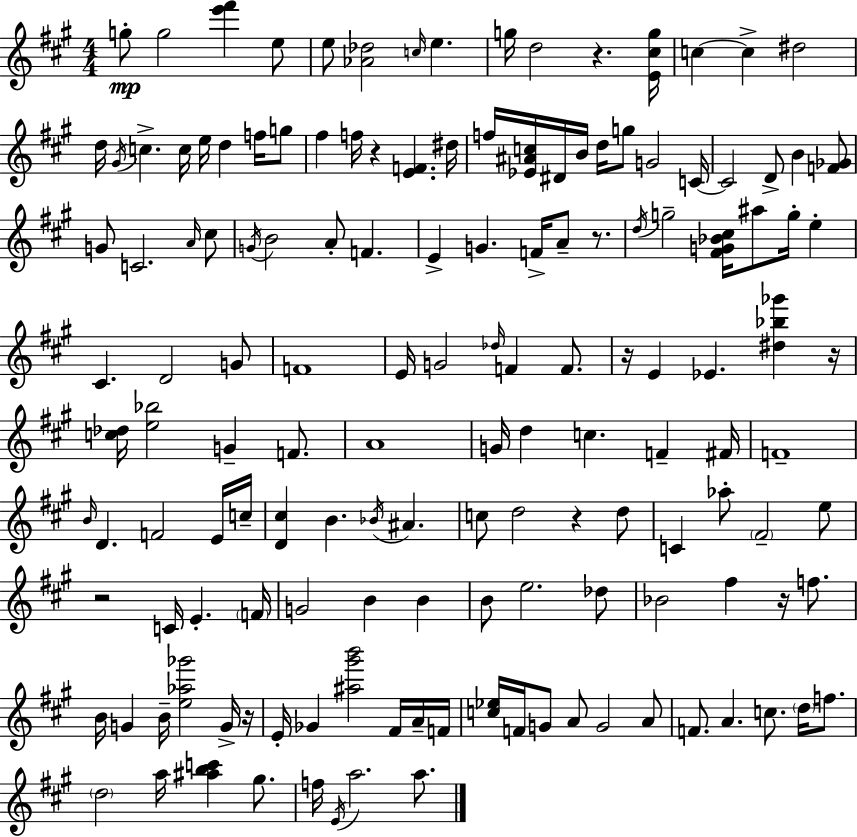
{
  \clef treble
  \numericTimeSignature
  \time 4/4
  \key a \major
  g''8-.\mp g''2 <e''' fis'''>4 e''8 | e''8 <aes' des''>2 \grace { c''16 } e''4. | g''16 d''2 r4. <e' cis'' g''>16 | c''4~ c''4-> dis''2 | \break d''16 \acciaccatura { gis'16 } c''4.-> c''16 e''16 d''4 f''16 g''8 | fis''4 f''16 r4 <e' f'>4. dis''16 | f''16 <ees' ais' c''>16 dis'16 b'16 d''16 g''8 g'2 c'16~ | c'2 d'8-> b'4 <f' ges'>8 | \break g'8 c'2. \grace { a'16 } cis''8 | \acciaccatura { g'16 } b'2 a'8-. f'4. | e'4-> g'4. f'16-> a'8-- r8. | \acciaccatura { d''16 } g''2-- <fis' g' bes' cis''>16 ais''8 g''16-. e''4-. | \break cis'4. d'2 g'8 | f'1 | e'16 g'2 \grace { des''16 } f'4 f'8. | r16 e'4 ees'4. <dis'' bes'' ges'''>4 r16 | \break <c'' des''>16 <e'' bes''>2 g'4-- f'8. | a'1 | g'16 d''4 c''4. f'4-- fis'16 | f'1-- | \break \grace { b'16 } d'4. f'2 e'16 c''16-- | <d' cis''>4 b'4. \acciaccatura { bes'16 } ais'4. | c''8 d''2 r4 d''8 | c'4 aes''8-. \parenthesize fis'2-- e''8 | \break r2 c'16 e'4.-. \parenthesize f'16 | g'2 b'4 b'4 | b'8 e''2. des''8 | bes'2 fis''4 r16 f''8. | \break b'16 g'4 b'16-- <e'' aes'' ges'''>2 g'16-> r16 | e'16-. ges'4 <ais'' gis''' b'''>2 fis'16 a'16-- f'16 | <c'' ees''>16 f'16 g'8 a'8 g'2 a'8 | f'8. a'4. c''8. \parenthesize d''16 f''8. | \break \parenthesize d''2 a''16 <ais'' b'' c'''>4 gis''8. | f''16 \acciaccatura { e'16 } a''2. a''8. | \bar "|."
}